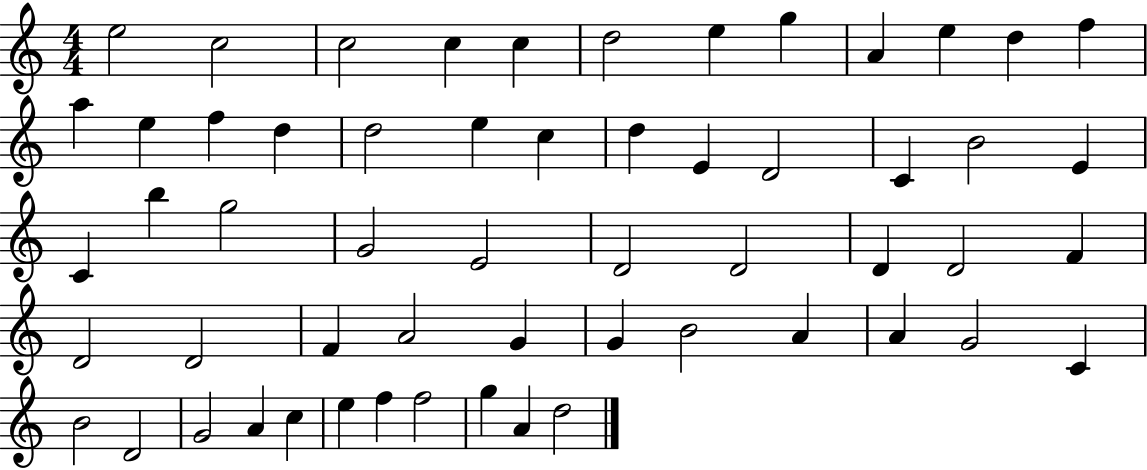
{
  \clef treble
  \numericTimeSignature
  \time 4/4
  \key c \major
  e''2 c''2 | c''2 c''4 c''4 | d''2 e''4 g''4 | a'4 e''4 d''4 f''4 | \break a''4 e''4 f''4 d''4 | d''2 e''4 c''4 | d''4 e'4 d'2 | c'4 b'2 e'4 | \break c'4 b''4 g''2 | g'2 e'2 | d'2 d'2 | d'4 d'2 f'4 | \break d'2 d'2 | f'4 a'2 g'4 | g'4 b'2 a'4 | a'4 g'2 c'4 | \break b'2 d'2 | g'2 a'4 c''4 | e''4 f''4 f''2 | g''4 a'4 d''2 | \break \bar "|."
}